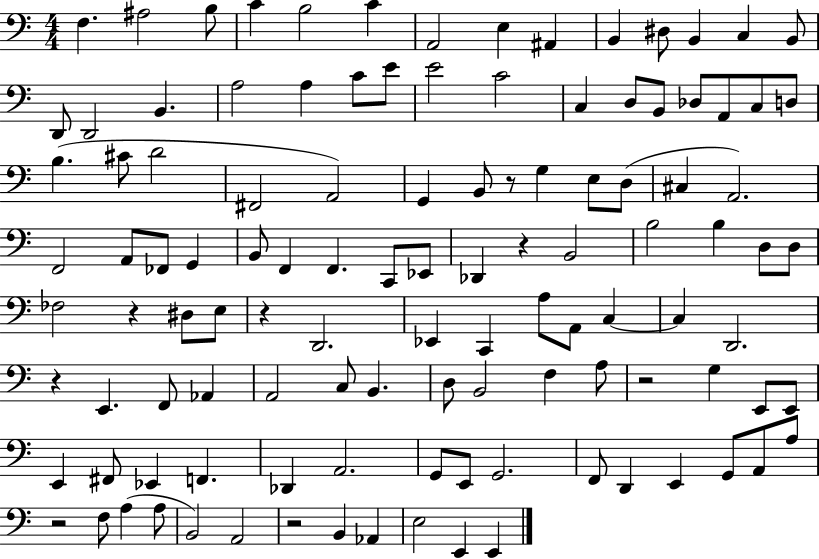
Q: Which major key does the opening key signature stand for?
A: C major